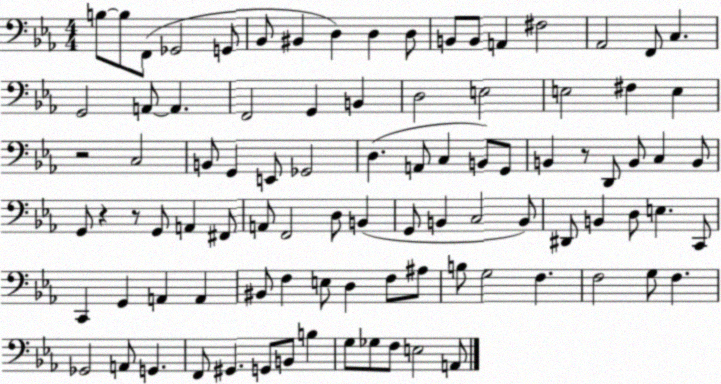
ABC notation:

X:1
T:
M:4/4
L:1/8
K:Eb clef=bass
=B,- =B, (F,, _G,,4 =G,, | B,, ^B,,2 D,2) D,2 D, | =B,, =B,, =A,,2 ^F,4 | A,,4 F,, C,3 |
G,,4 =A,,- =A,,3 | F,,4 G,,2 =B,,2 | D,4 =E,4 | =E,4 ^F,2 =E,2 |
z4 C,4 | =B,, G,,2 =E,, _G,,4 | (D,3 =A,, C,2 =B,,) G,, | =B,,2 z D,, =B,, C,2 =B,, |
G,, z2 z G,, =A,,2 ^F,, | =A,, F,,4 D, (=B,,2 | G,, =B,,2 C,4 =B,,) | ^D,, =B,,2 =D, =E,3 C,, |
C,,2 G,,2 =A,,2 =A,,2 | ^B,, F,2 =E, D,2 F, ^A, | =B, G,4 F,3 | F,4 G, F,3 |
_G,,4 =A,, =G,,3 | F,, ^G,,3 =G,, =B,, =B,2 | G, _G, F, =E,4 =A,, |]